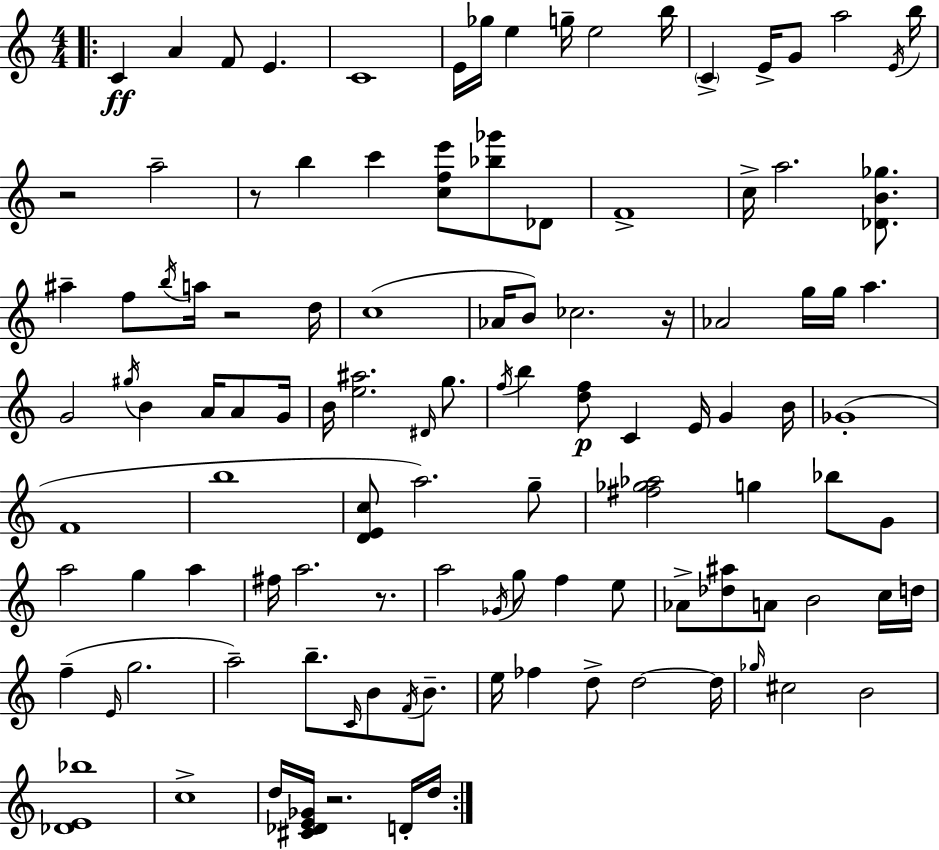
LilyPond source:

{
  \clef treble
  \numericTimeSignature
  \time 4/4
  \key c \major
  \repeat volta 2 { \bar ".|:" c'4\ff a'4 f'8 e'4. | c'1 | e'16 ges''16 e''4 g''16-- e''2 b''16 | \parenthesize c'4-> e'16-> g'8 a''2 \acciaccatura { e'16 } b''16 | \break r2 a''2-- | r8 b''4 c'''4 <c'' f'' e'''>8 <bes'' ges'''>8 des'8 | f'1-> | c''16-> a''2. <des' b' ges''>8. | \break ais''4-- f''8 \acciaccatura { b''16 } a''16 r2 d''16 | c''1( | aes'16 b'8) ces''2. r16 | aes'2 g''16 g''16 a''4. | \break g'2 \acciaccatura { gis''16 } b'4 a'16 a'8 g'16 | b'16 <e'' ais''>2. \grace { dis'16 } g''8. | \acciaccatura { f''16 } b''4 <d'' f''>8\p c'4 e'16 g'4 b'16 | ges'1-.( | \break f'1 | b''1 | <d' e' c''>8 a''2.) g''8-- | <fis'' ges'' aes''>2 g''4 bes''8 g'8 | \break a''2 g''4 a''4 | fis''16 a''2. r8. | a''2 \acciaccatura { ges'16 } g''8 f''4 e''8 | aes'8-> <des'' ais''>8 a'8 b'2 c''16 d''16 | \break f''4--( \grace { e'16 } g''2. | a''2--) b''8.-- \grace { c'16 } b'8 \acciaccatura { f'16 } b'8.-- | e''16 fes''4 d''8-> d''2~ d''16 | \grace { ges''16 } cis''2 b'2 | \break <des' e' bes''>1 | c''1-> | d''16 <cis' des' e' ges'>16 r2. d'16-. d''16 | }
}